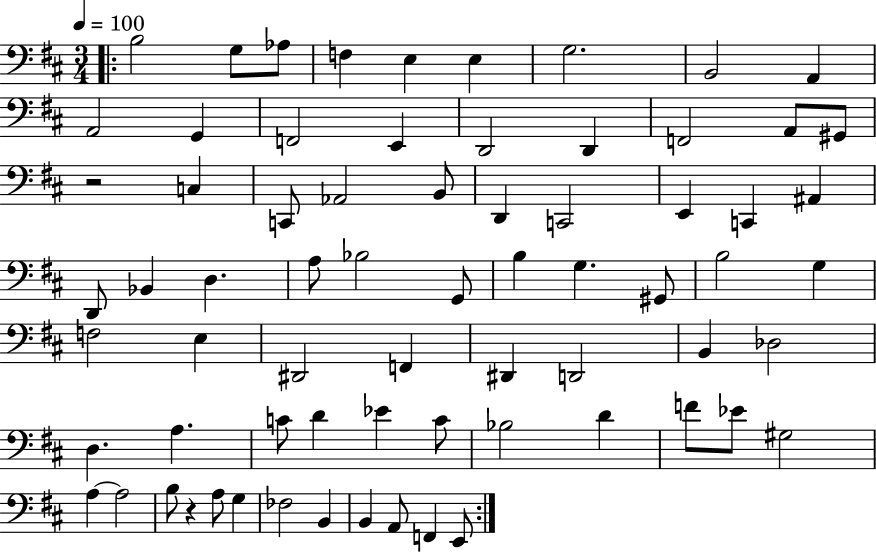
X:1
T:
M:3/4
L:1/8
Q:1/4=100
K:D clef=bass
|: B,4 G, _A, | =F,2 E,2 E,2 | G,6 | B,,4 A,,2 |
A,,4 G,,2 | =F,,4 E,,2 | D,,4 D,,2 | =F,,4 A,, ^G,, |
z4 =C,2 | =C,, _A,,4 B,, | D,,2 =C,,4 | E,,2 =C,,2 ^A,,2 |
D,, _B,,2 D,3 | A, _B,4 G,, | B,2 G,3 ^G,, | B,4 G,2 |
=F,4 E,2 | ^D,,4 =F,,2 | ^D,,2 =D,,4 | B,,2 _D,4 |
D,3 A,3 | =C D2 _E2 =C | _B,4 D2 | =F _E ^G,4 |
A,2- A,4 | B, z2 A, G,2 | _F,4 B,,2 | B,,2 A,, =F,,2 E,, :|